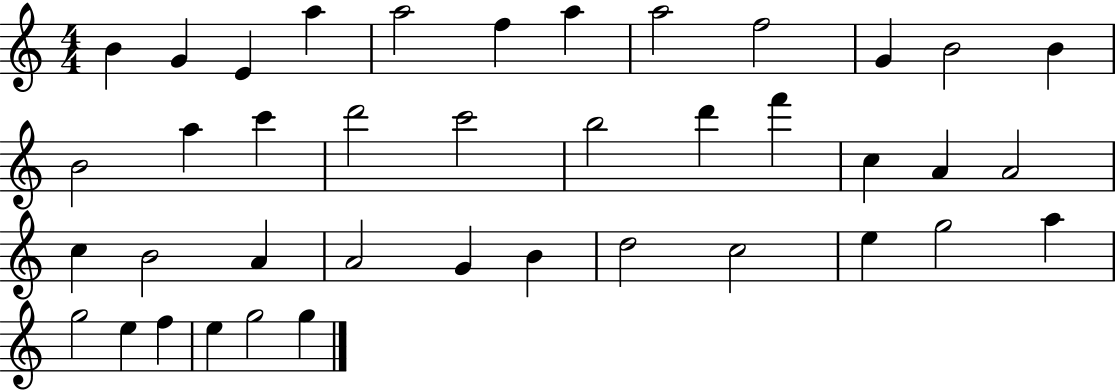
B4/q G4/q E4/q A5/q A5/h F5/q A5/q A5/h F5/h G4/q B4/h B4/q B4/h A5/q C6/q D6/h C6/h B5/h D6/q F6/q C5/q A4/q A4/h C5/q B4/h A4/q A4/h G4/q B4/q D5/h C5/h E5/q G5/h A5/q G5/h E5/q F5/q E5/q G5/h G5/q